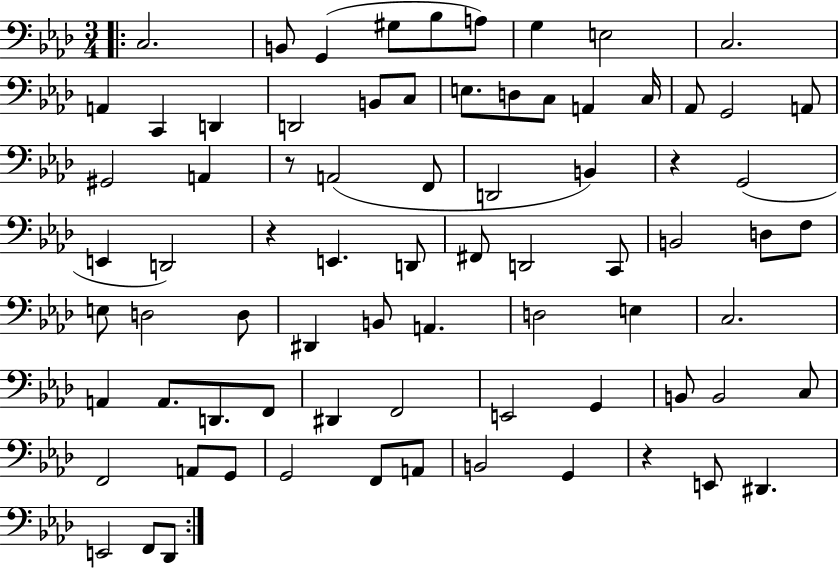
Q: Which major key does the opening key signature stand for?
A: Ab major